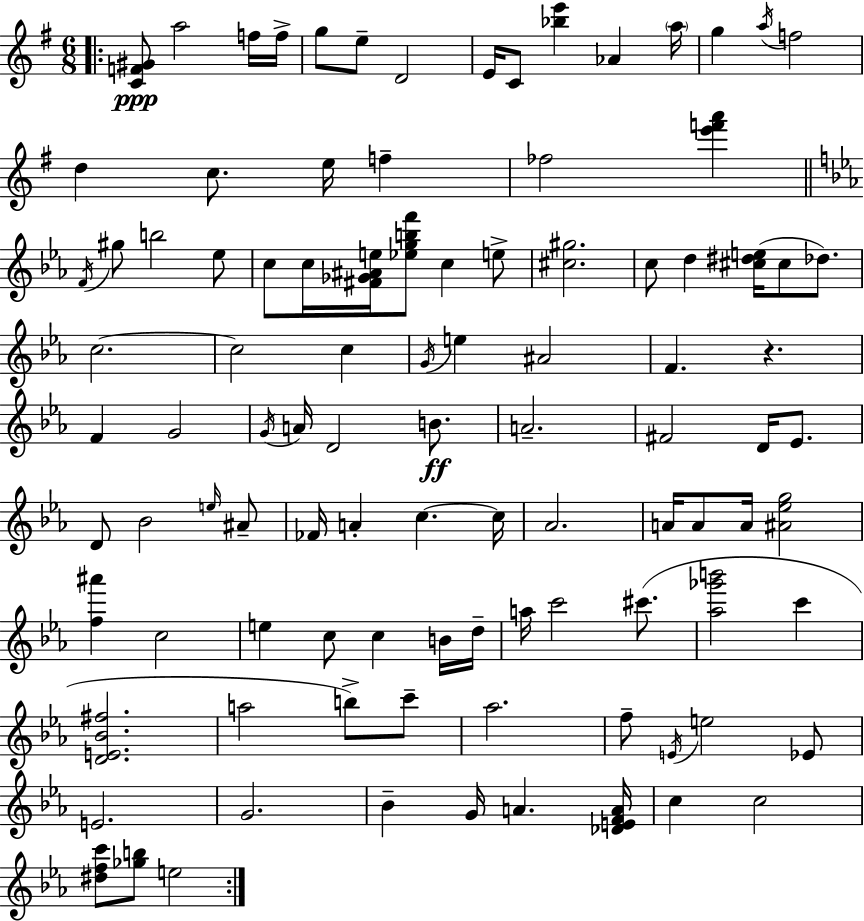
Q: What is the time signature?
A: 6/8